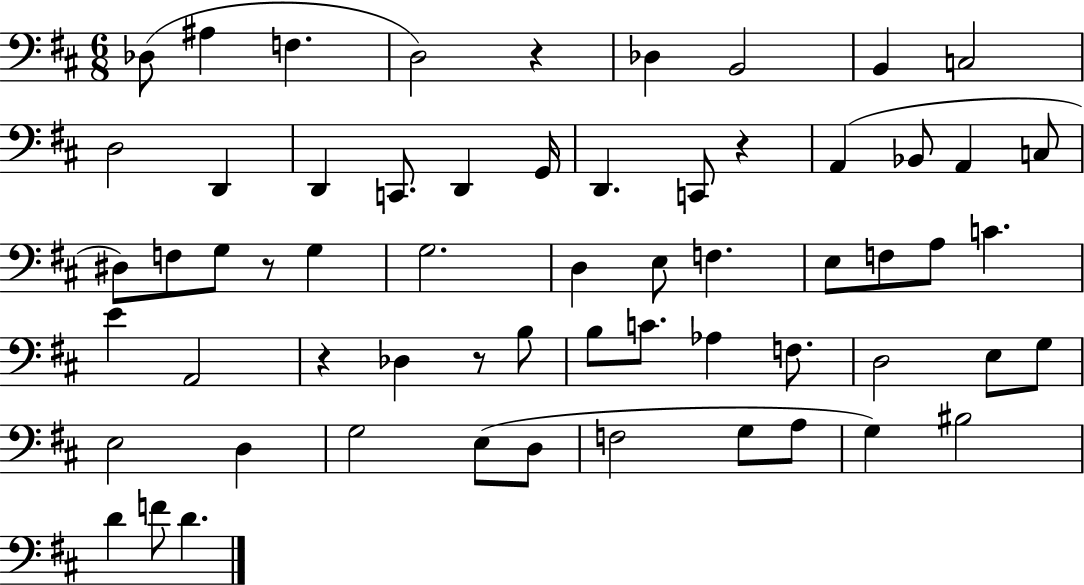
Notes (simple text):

Db3/e A#3/q F3/q. D3/h R/q Db3/q B2/h B2/q C3/h D3/h D2/q D2/q C2/e. D2/q G2/s D2/q. C2/e R/q A2/q Bb2/e A2/q C3/e D#3/e F3/e G3/e R/e G3/q G3/h. D3/q E3/e F3/q. E3/e F3/e A3/e C4/q. E4/q A2/h R/q Db3/q R/e B3/e B3/e C4/e. Ab3/q F3/e. D3/h E3/e G3/e E3/h D3/q G3/h E3/e D3/e F3/h G3/e A3/e G3/q B#3/h D4/q F4/e D4/q.